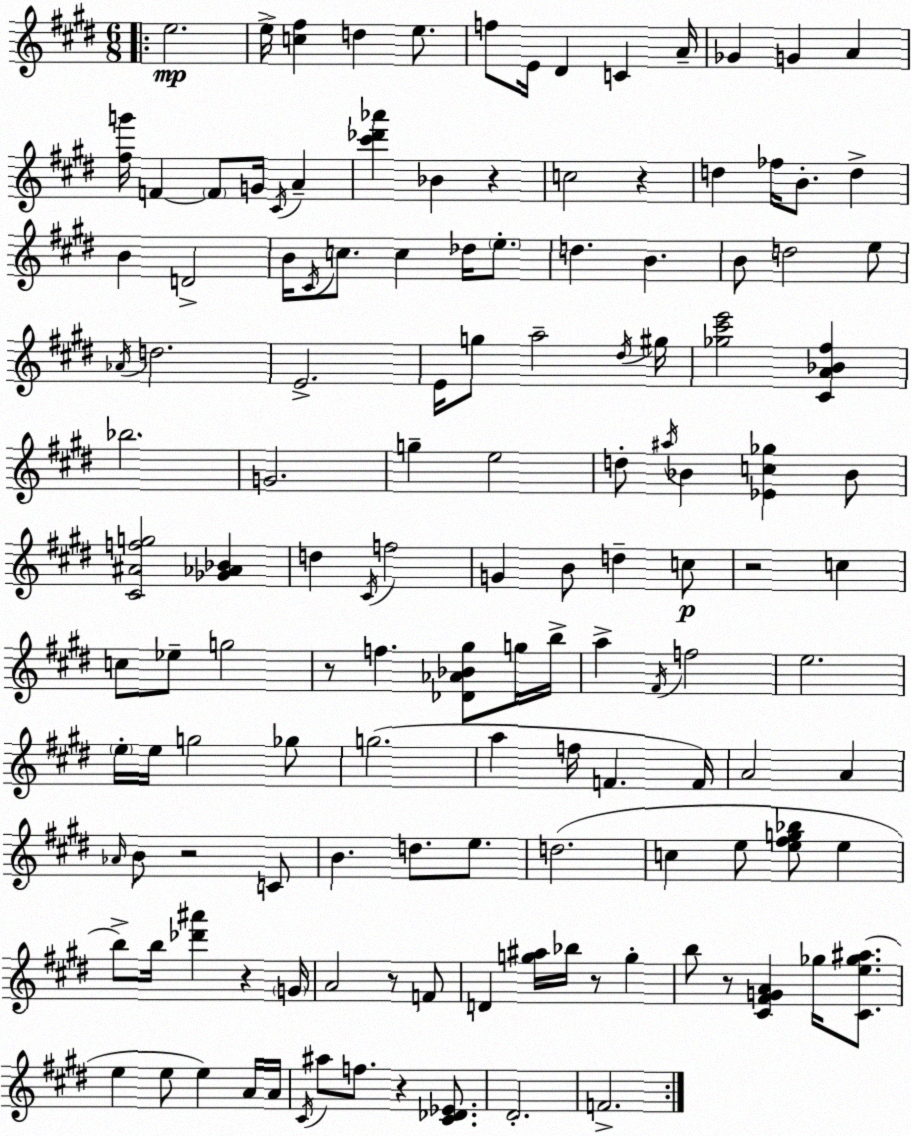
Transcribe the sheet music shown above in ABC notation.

X:1
T:
M:6/8
L:1/8
K:E
|: !mp!e6 | !accent!e/2 [=cf]2 =d2 e3/2 | =f E/2 D2 =C2 !tenuto!A/2 | _G2 =G2 A2 |
[f=g']/2 =F2- =F =G/2 {/C/2} !tenuto!A2 | [c'_d'_a']2 _B2 z2 | =c4 z2 | =d2 _f/2 .B3/2 !accent!=d2 |
B2 !accent!=D4 | B/2 {/C/2} =c3/2 =c2 _d/2 .e3/2 | =d3 B3 | B =d4 e |
{/_A/2} =d6 | !accent!E6 | E/2 =g !tenuto!a4 {/d/2} ^g/2 | [_gc'e']4 [CA_Bf]2 |
_b6 | =G6 | !tenuto!=g2 e4 | .=d {/^a/2} _B2 [_E=c_g]2 _B |
[C^A=f=g]4 [_G_A_B]2 | =d2 {/C/2} =f4 | =G2 B !tenuto!=d2 !p!=c | z4 =c2 |
=c !tenuto!_e =g4 | z =f3 [_D_A_Bg] =g/2 !accent!=b/2 | !accent!a2 {/F/2} =f4 | e6 |
.e/2 e/2 =g4 _g | (=g6 | a2 =f/2 =F3 =F/2) | A4 A2 |
{_A/2} B z4 =C | B3 =d3/2 e3/2 | (=d6 | =c2 e [ef=g_b] e2 |
!accent!b) b/2 [_d'^a']2 z2 =G/2 | A4 z =F | =D2 [=g^a]/2 _b/2 z .=g2 | b z [CF=GA]2 _g/2 ([Ce_g^a]3/2 |
e2 e e2) A/2 A/2 | {/C/2} ^a =f3/2 z2 [C_D_E]3/2 | .D6 | !accent!=F6 :|